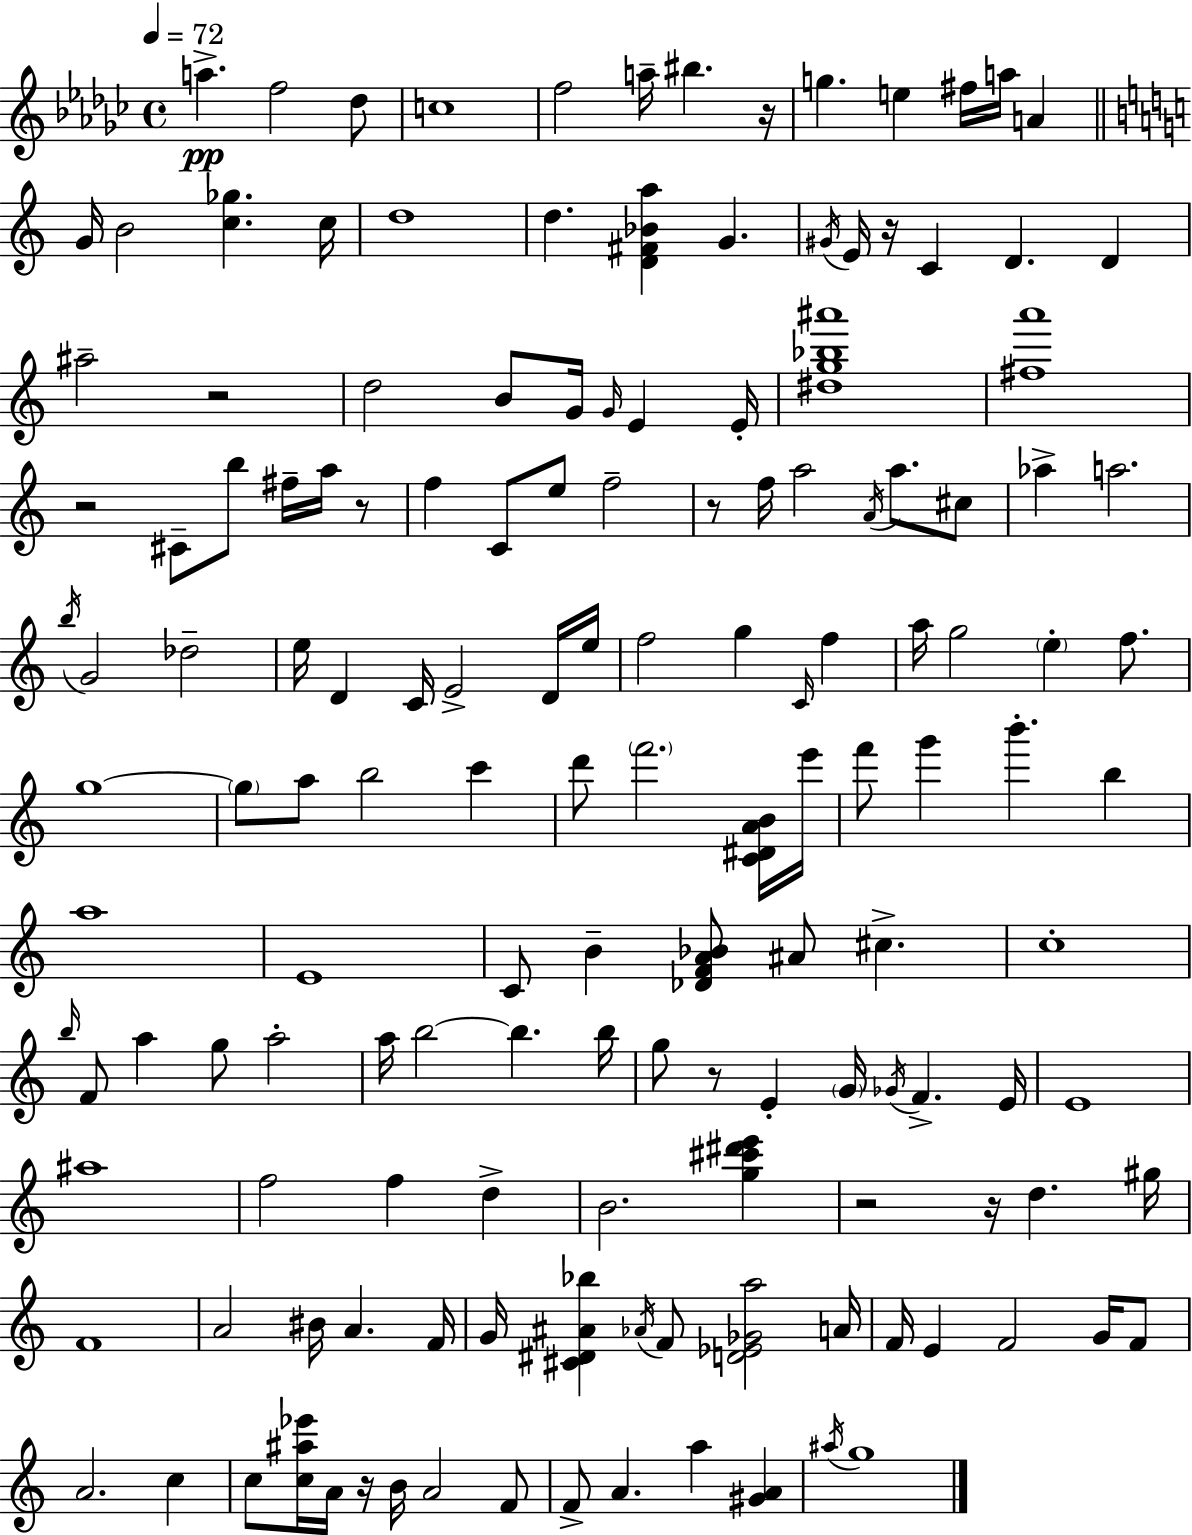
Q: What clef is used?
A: treble